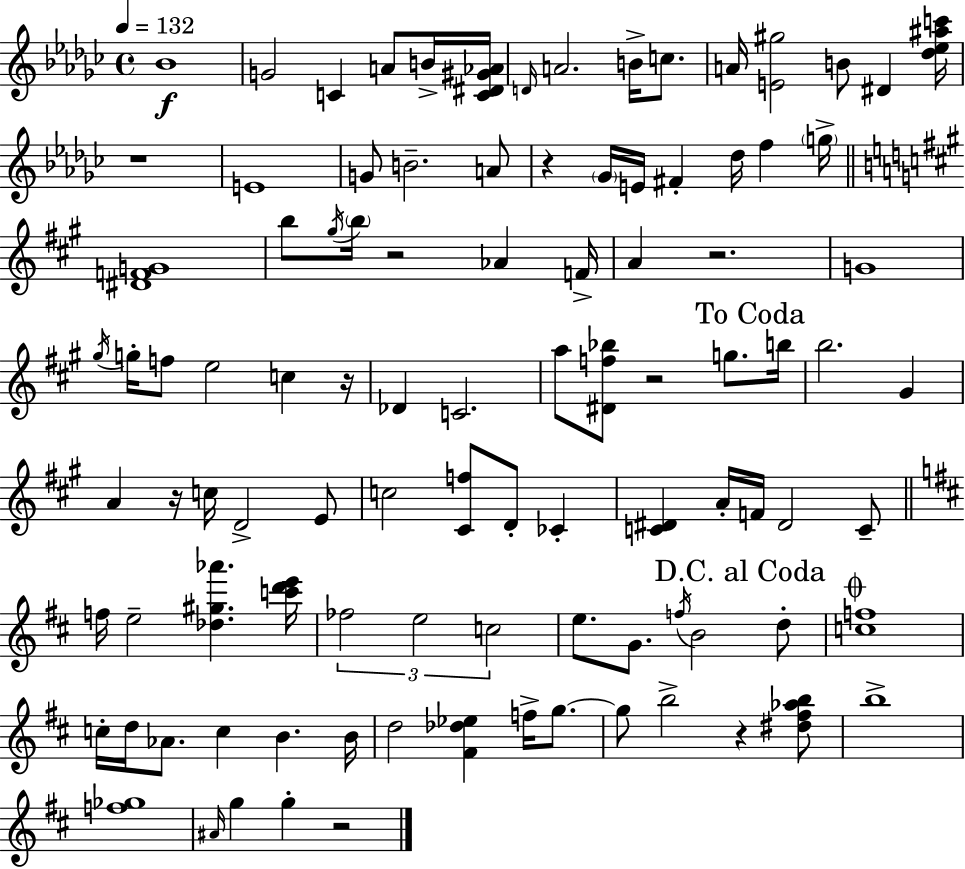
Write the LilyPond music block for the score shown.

{
  \clef treble
  \time 4/4
  \defaultTimeSignature
  \key ees \minor
  \tempo 4 = 132
  bes'1\f | g'2 c'4 a'8 b'16-> <c' dis' gis' aes'>16 | \grace { d'16 } a'2. b'16-> c''8. | a'16 <e' gis''>2 b'8 dis'4 <des'' ees'' ais'' c'''>16 | \break r1 | e'1 | g'8 b'2.-- a'8 | r4 \parenthesize ges'16 e'16 fis'4-. des''16 f''4 \parenthesize g''16-> | \break \bar "||" \break \key a \major <dis' f' g'>1 | b''8 \acciaccatura { gis''16 } \parenthesize b''16 r2 aes'4 f'16-> | a'4 r2. | g'1 | \break \acciaccatura { gis''16 } g''16-. f''8 e''2 c''4 r16 | des'4 c'2. | a''8 <dis' f'' bes''>8 r2 g''8. b''16 | \once \override Score.RehearsalMark.break-visibility = #begin-of-line-invisible \once \override Score.RehearsalMark.self-alignment-X = #RIGHT \mark "To Coda" b''2. gis'4 | \break a'4 r16 c''16 d'2-> e'8 | c''2 <cis' f''>8 d'8-. ces'4-. | <c' dis'>4 a'16-. f'16 dis'2 c'8-- | \bar "||" \break \key d \major f''16 e''2-- <des'' gis'' aes'''>4. <c''' d''' e'''>16 | \tuplet 3/2 { fes''2 e''2 c''2 } | e''8. g'8. \acciaccatura { f''16 } b'2 d''8-. | \once \override Score.RehearsalMark.break-visibility = #begin-of-line-invisible \once \override Score.RehearsalMark.self-alignment-X = #RIGHT \mark "D.C. al Coda" <>^\markup { \musicglyph "scripts.coda" } <c'' f''>1 | \break c''16-. d''16 aes'8. c''4 b'4. b'16 | d''2 <fis' des'' ees''>4 f''16-> g''8.~ | g''8 b''2-> r4 <dis'' fis'' aes'' b''>8 | b''1-> | \break <f'' ges''>1 | \grace { ais'16 } g''4 g''4-. r2 | \bar "|."
}